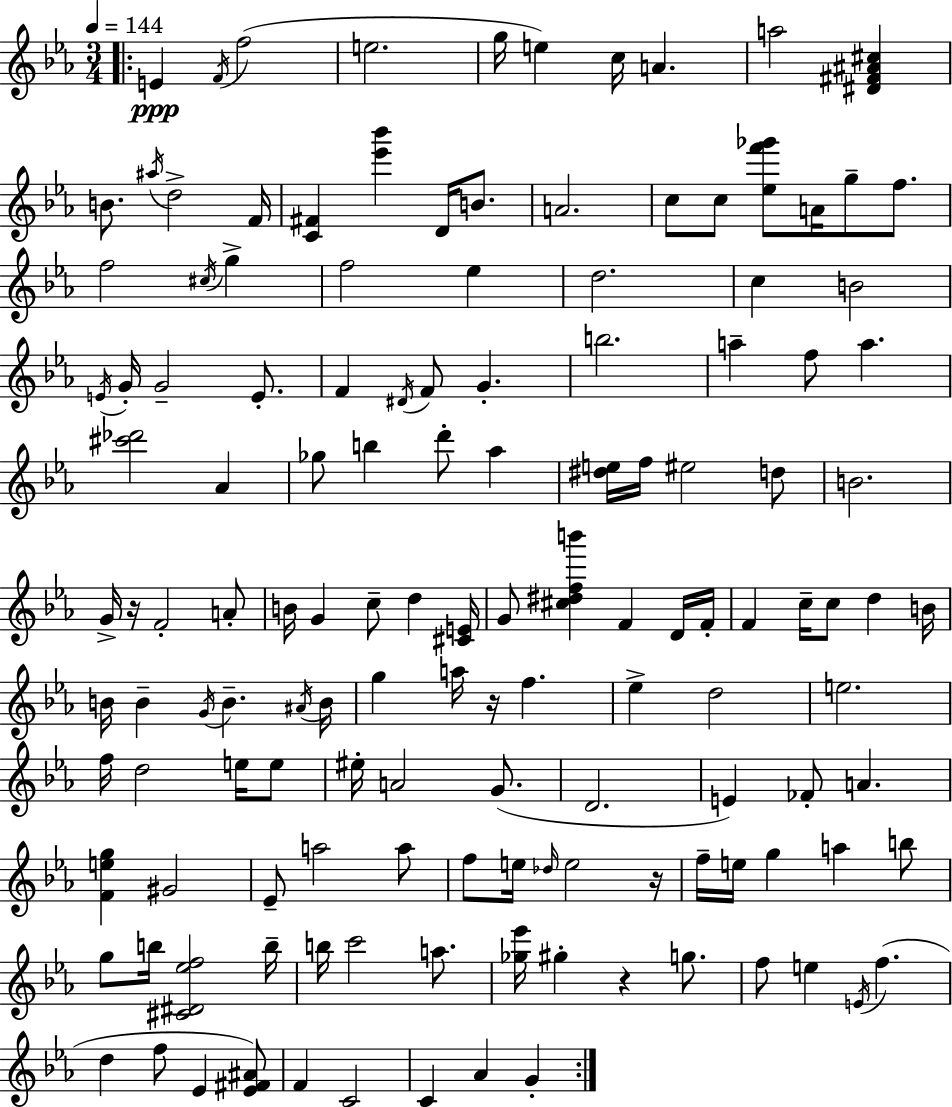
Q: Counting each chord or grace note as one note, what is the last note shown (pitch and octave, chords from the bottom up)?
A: G4